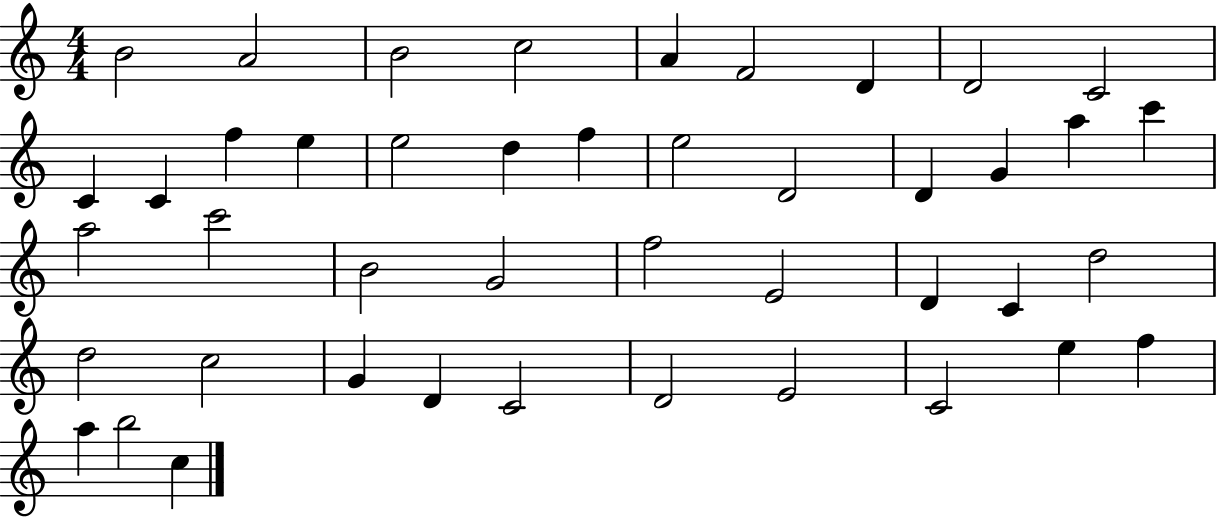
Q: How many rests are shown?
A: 0